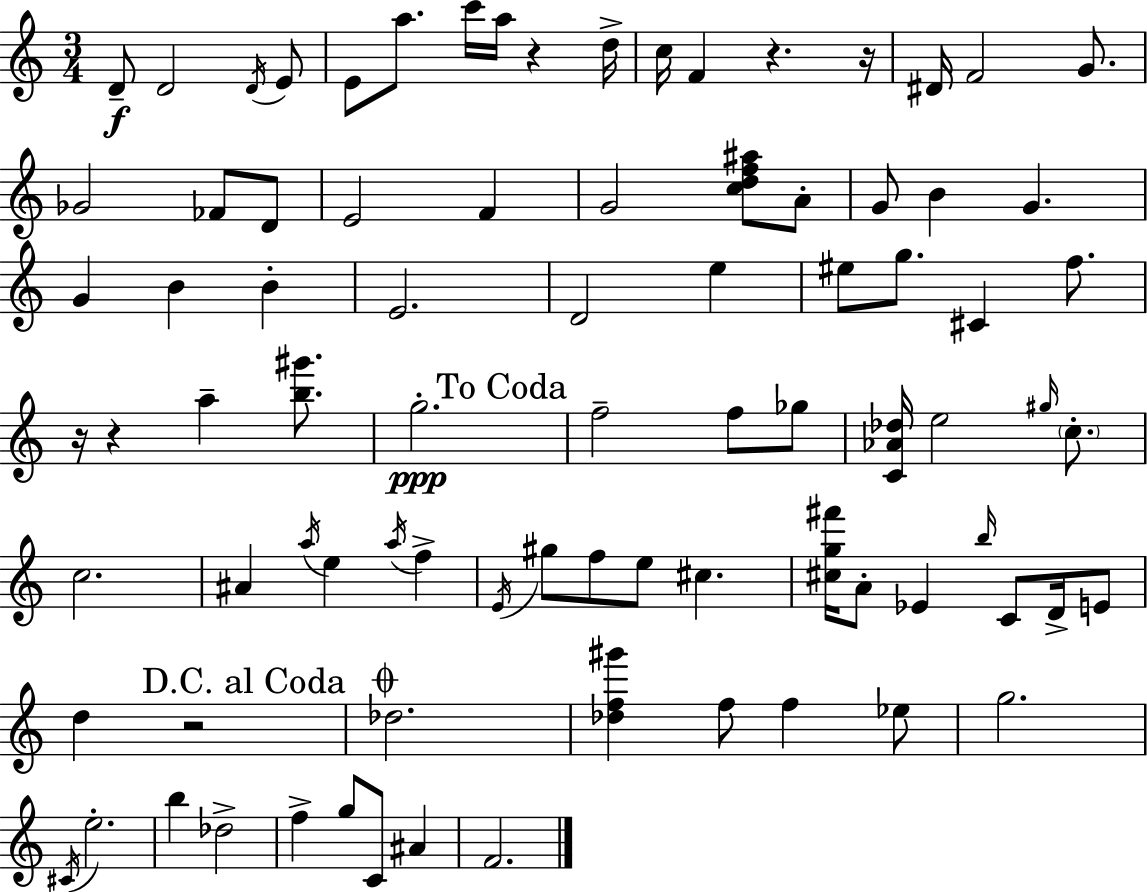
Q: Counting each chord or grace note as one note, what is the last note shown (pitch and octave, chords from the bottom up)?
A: F4